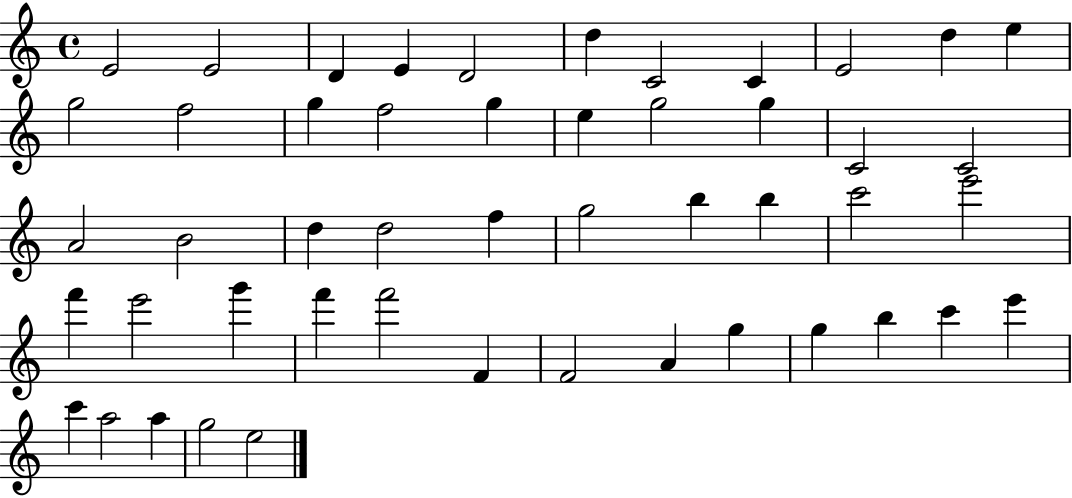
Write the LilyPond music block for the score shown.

{
  \clef treble
  \time 4/4
  \defaultTimeSignature
  \key c \major
  e'2 e'2 | d'4 e'4 d'2 | d''4 c'2 c'4 | e'2 d''4 e''4 | \break g''2 f''2 | g''4 f''2 g''4 | e''4 g''2 g''4 | c'2 c'2 | \break a'2 b'2 | d''4 d''2 f''4 | g''2 b''4 b''4 | c'''2 e'''2 | \break f'''4 e'''2 g'''4 | f'''4 f'''2 f'4 | f'2 a'4 g''4 | g''4 b''4 c'''4 e'''4 | \break c'''4 a''2 a''4 | g''2 e''2 | \bar "|."
}